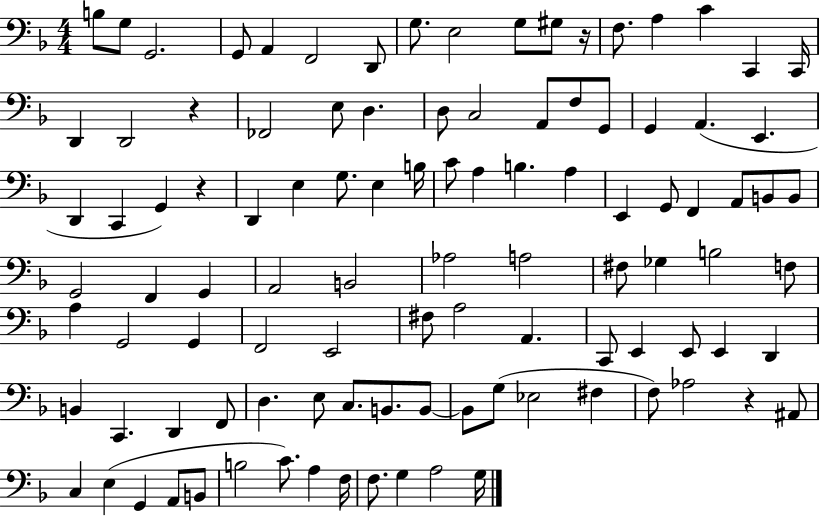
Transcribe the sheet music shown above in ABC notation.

X:1
T:
M:4/4
L:1/8
K:F clef=bass
=B, G, G,,6 | G,, A,,2 F,,4 D,, | G,3/2 E,4 G, ^G, z/2 | F,3/2 A,2 C2 C,,2 C,,/2 |
D,,2 D,,4 z2 | _F,,4 E, D,3 | D, C,4 A,, F, G,, | G,,2 (A,,3 E,,3 |
D,,2 C,,2 G,,2) z2 | D,,2 E,2 G,3/2 E,2 =B,/2 | C A,2 =B,3 A,2 | E,,2 G,, F,,2 A,, =B,, =B,, |
G,,4 F,,2 G,,2 | A,,4 =B,,4 | _A,4 =A,4 | ^F, _G,2 =B,4 =F, |
A,2 G,,4 G,,2 | F,,4 E,,4 | ^F, A,4 A,,3 | C,, E,,2 E,, E,,2 D,,2 |
=B,,2 C,,3 D,,2 F,, | D,3 E, C,3/2 =B,,3/2 =B,,- | =B,, (G, _E,4 ^F,2 | F,) _A,4 z2 ^A,, |
C,2 (E,2 G,,2 A,, =B,, | =B,4 C3/2) A,2 F,/2 | F,3/2 G,2 A,4 G,/2 |]